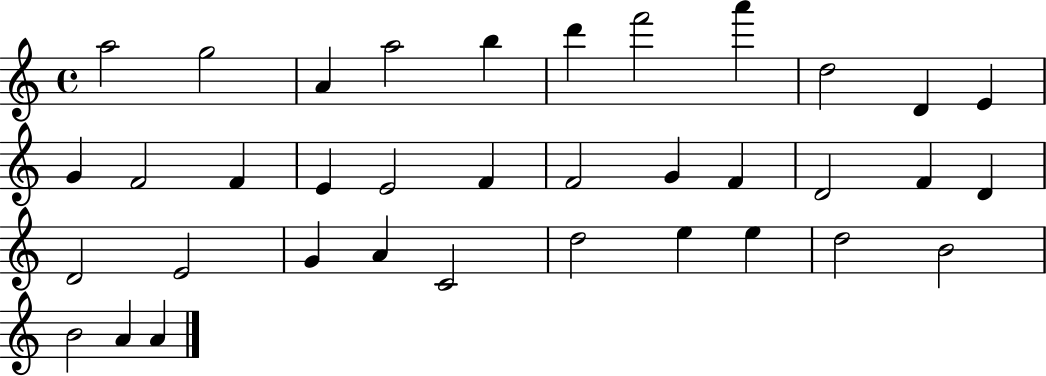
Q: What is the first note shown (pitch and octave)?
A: A5